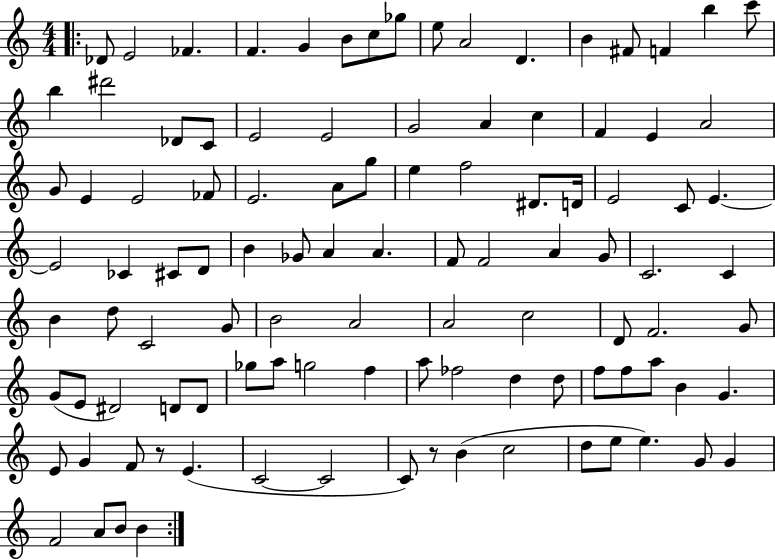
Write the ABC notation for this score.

X:1
T:
M:4/4
L:1/8
K:C
|: _D E4 _F3 | F3 G2 B c _g | e A4 D3 | B2 ^F =F2 b2 c' |
b2 ^d'4 _D C | E4 E4 | G4 A2 c2 | F2 E2 A4 |
G E2 E4 _F | E6 A g | e2 f4 ^D3/2 =D/2 | E4 C E3- |
E4 _C2 ^C D | B2 _G A2 A3 | F F4 A2 G | C6 C2 |
B2 d C4 G | B4 A4 | A4 c4 | D F6 G |
(G E ^D4) =D =D | _g a =g4 f2 | a _f4 d2 d | f f a B2 G3 |
E G2 F z (E3 | C4- C4 | C) z (B2 c4 | d e e3) G G2 |
F4 A B B2 :|